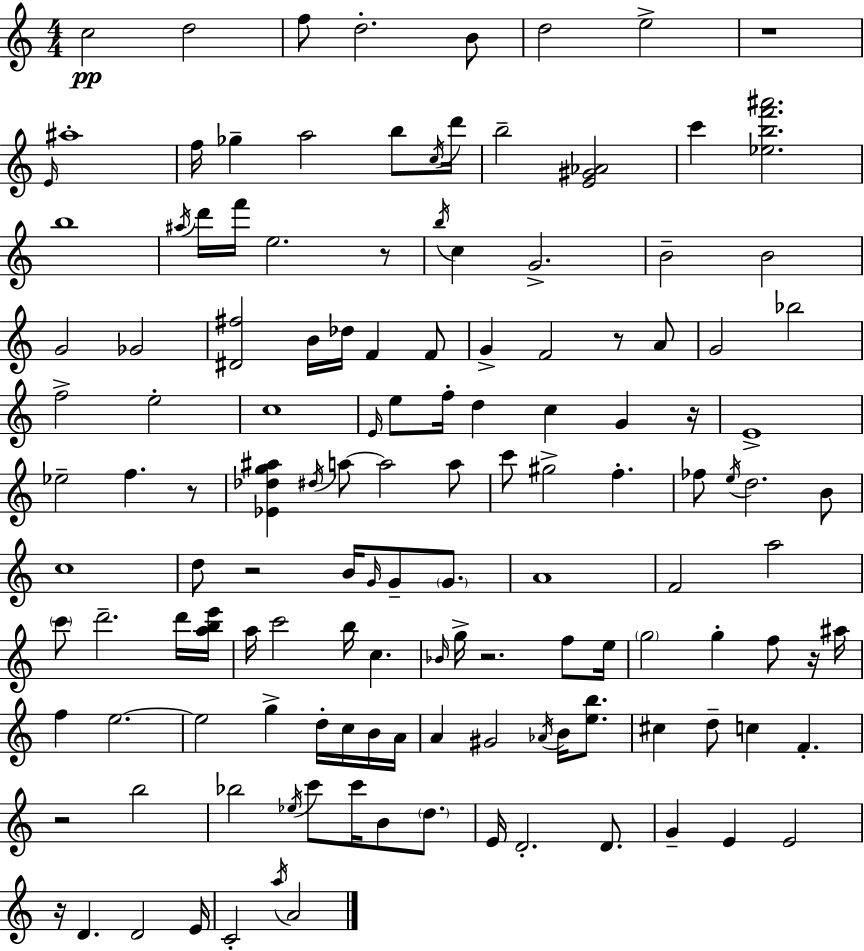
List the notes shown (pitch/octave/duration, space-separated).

C5/h D5/h F5/e D5/h. B4/e D5/h E5/h R/w {E4/s} A#5/w F5/s Gb5/q A5/h B5/e {C5/s} D6/s B5/h [E4,G#4,Ab4]/h C6/q [Eb5,B5,F6,A#6]/h. B5/w {A#5/s} D6/s F6/s E5/h. R/e {B5/s} C5/q G4/h. B4/h B4/h G4/h Gb4/h [D#4,F#5]/h B4/s Db5/s F4/q F4/e G4/q F4/h R/e A4/e G4/h Bb5/h F5/h E5/h C5/w {E4/s} E5/e F5/s D5/q C5/q G4/q R/s E4/w Eb5/h F5/q. R/e [Eb4,Db5,G5,A#5]/q {D#5/s} A5/e A5/h A5/e C6/e G#5/h F5/q. Fb5/e {E5/s} D5/h. B4/e C5/w D5/e R/h B4/s {G4/s} G4/e G4/e. A4/w F4/h A5/h C6/e D6/h. D6/s [A5,B5,E6]/s A5/s C6/h B5/s C5/q. {Bb4/s} G5/s R/h. F5/e E5/s G5/h G5/q F5/e R/s A#5/s F5/q E5/h. E5/h G5/q D5/s C5/s B4/s A4/s A4/q G#4/h {Ab4/s} B4/s [E5,B5]/e. C#5/q D5/e C5/q F4/q. R/h B5/h Bb5/h {Eb5/s} C6/e C6/s B4/e D5/e. E4/s D4/h. D4/e. G4/q E4/q E4/h R/s D4/q. D4/h E4/s C4/h {A5/s} A4/h